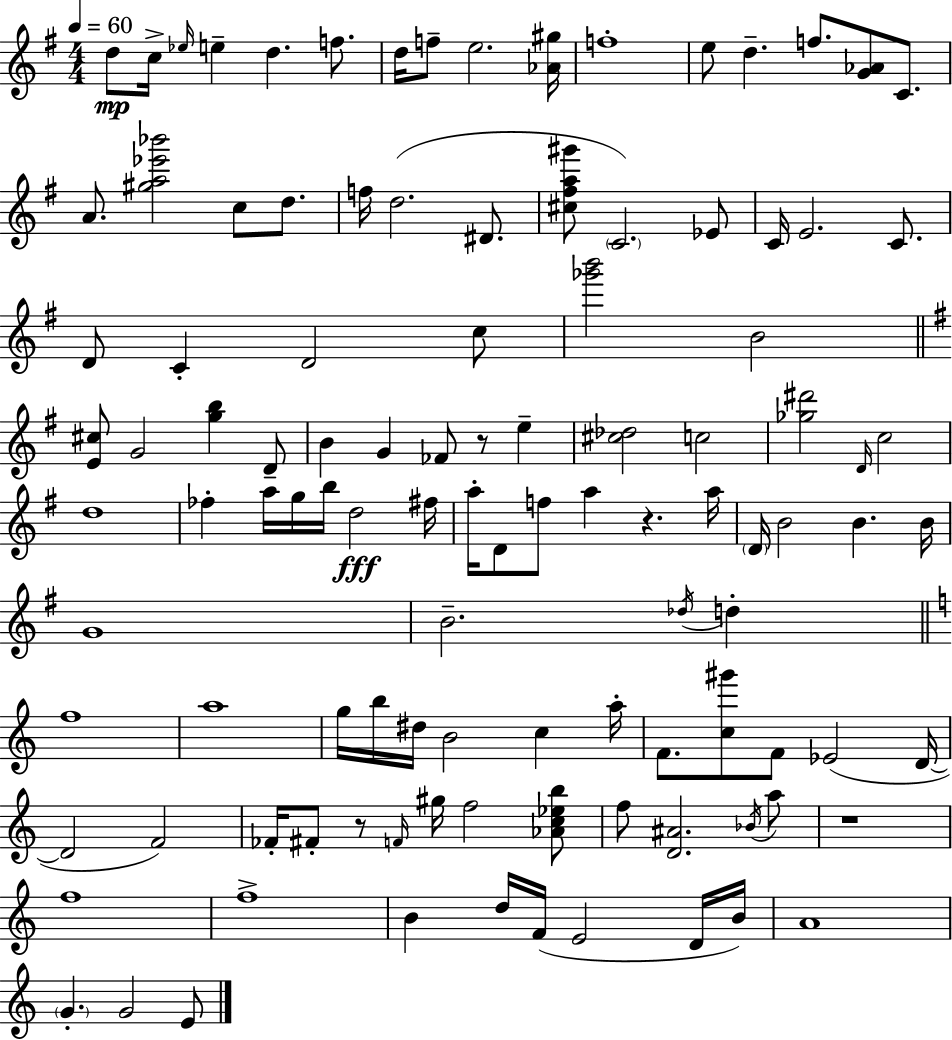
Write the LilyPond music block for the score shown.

{
  \clef treble
  \numericTimeSignature
  \time 4/4
  \key e \minor
  \tempo 4 = 60
  d''8\mp c''16-> \grace { ees''16 } e''4-- d''4. f''8. | d''16 f''8-- e''2. <aes' gis''>16 | f''1-. | e''8 d''4.-- f''8. <g' aes'>8 c'8. | \break a'8. <gis'' a'' ees''' bes'''>2 c''8 d''8. | f''16 d''2.( dis'8. | <cis'' fis'' a'' gis'''>8 \parenthesize c'2.) ees'8 | c'16 e'2. c'8. | \break d'8 c'4-. d'2 c''8 | <ges''' b'''>2 b'2 | \bar "||" \break \key e \minor <e' cis''>8 g'2 <g'' b''>4 d'8-- | b'4 g'4 fes'8 r8 e''4-- | <cis'' des''>2 c''2 | <ges'' dis'''>2 \grace { d'16 } c''2 | \break d''1 | fes''4-. a''16 g''16 b''16 d''2\fff fis''16 | a''16-. d'8 f''8 a''4 r4. a''16 | \parenthesize d'16 b'2 b'4. b'16 | \break g'1 | b'2.-- \acciaccatura { des''16 } d''4-. | \bar "||" \break \key c \major f''1 | a''1 | g''16 b''16 dis''16 b'2 c''4 a''16-. | f'8. <c'' gis'''>8 f'8 ees'2( d'16~ | \break d'2 f'2) | fes'16-. fis'8-. r8 \grace { f'16 } gis''16 f''2 <aes' c'' ees'' b''>8 | f''8 <d' ais'>2. \acciaccatura { bes'16 } a''8 | r1 | \break f''1 | f''1-> | b'4 d''16 f'16( e'2 d'16 b'16) | a'1 | \break \parenthesize g'4.-. g'2 e'8 | \bar "|."
}